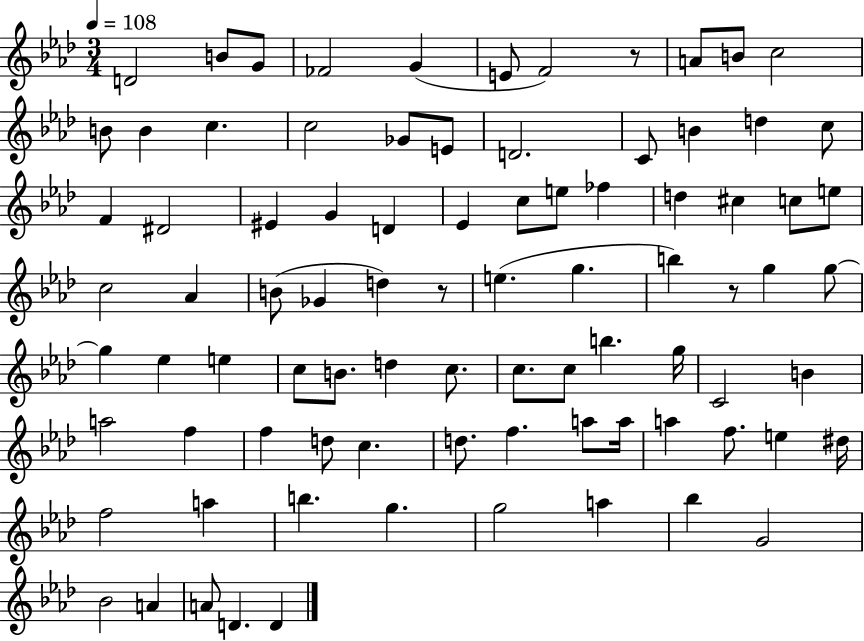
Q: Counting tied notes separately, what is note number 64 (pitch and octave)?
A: F5